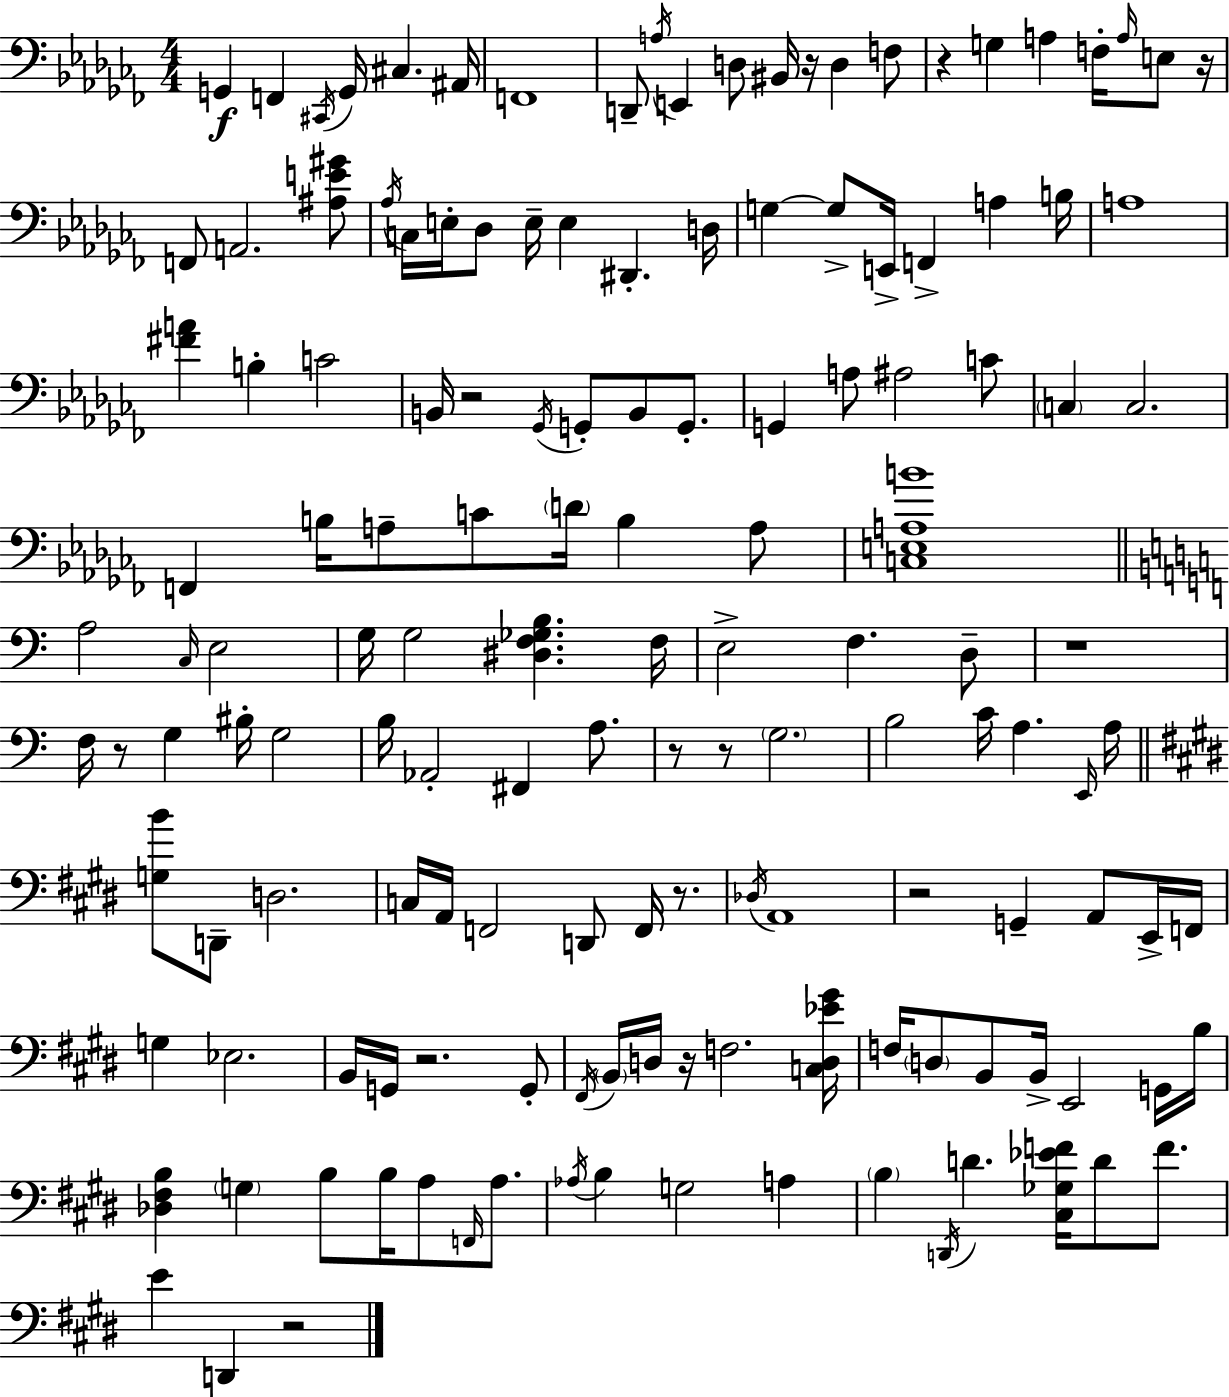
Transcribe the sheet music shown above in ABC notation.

X:1
T:
M:4/4
L:1/8
K:Abm clef=bass
!f!=G,,2 =F,,2 {/^C,,/2} =G,,/2 ^C,3 ^A,,/2 | =F,,8 | !tenuto!=D,, {/=A,/2} =E,,2 =D, ^B,,/2 z/2 =D,2 =F, | z2 =G,2 =A,2 .=F,/2 {=A,/2} =E, z/2 |
=F,, =A,,6 [^A,=E^G] | {/A,/2} =C,/2 .=E,/2 D, !tenuto!=E,/2 =E,2 .^D,,3 =D,/2 | =G,2- !accent!=G, !accent!=E,,/2 !accent!=F,,2 =A,2 =B,/2 | =A,8 |
[^F=A]2 .=B,2 =C4 | =B,,/2 z4 {/G,,/2} .=G,, =B,, .=G,,3/2 | =G,,2 =A, ^A,4 =C | =C,2 =C,6 |
=F,,2 =B,/2 !tenuto!=A, =C =D/2 =B,2 =A, | [=C,=E,=A,=B]8 ||
K:Am clef=bass
A,4 {C,/2} E,4 | G,/2 G,4 [^D,F,_G,B,]3 F,/2 | !accent!E,4 F,3 !tenuto!D, | z8 |
F,/2 z G,2 .^B,/2 G,4 | B,/2 ._A,,4 ^F,,2 =A,3/2 | z z G,6 | B,4 C/2 A,3 {E,,/2} A,/2 ||
K:E clef=bass
[=G,B] !tenuto!=D,, =D,6 | =C,/2 A,,/2 =F,,4 =D,, =F,,/2 z3/2 | {/_D,/2} A,,8 | z4 !tenuto!=G,,2 A,, !accent!E,,/2 =F,,/2 |
=G,2 _E,6 | B,,/2 =G,,/2 z6 .=G,, | {/F,,/2} B,,/2 =D,/2 z/2 =F,6 [=C,=D,_EG]/2 | =F,/2 =D, B,, !accent!B,,/2 E,,4 =G,,/2 B,/2 |
[_D,F,B,]2 =G,2 B, B,/2 A, {=F,,/2} A,3/2 | {/_A,/2} B,2 =G,4 =A,2 | B,2 {/=D,,/2} =D3 [C,_G,_E=F]/2 =D =F3/2 | E2 =D,,2 z4 |]